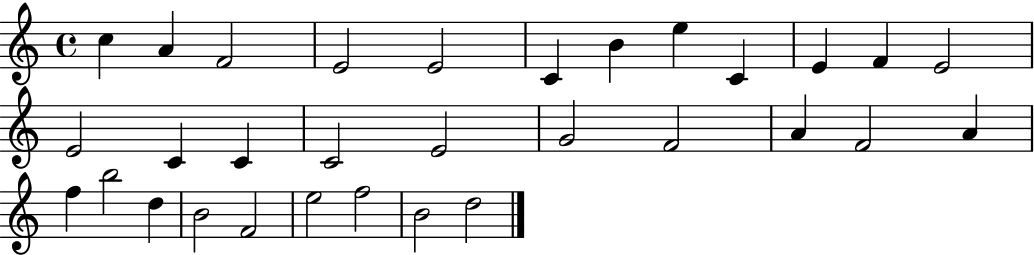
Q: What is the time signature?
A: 4/4